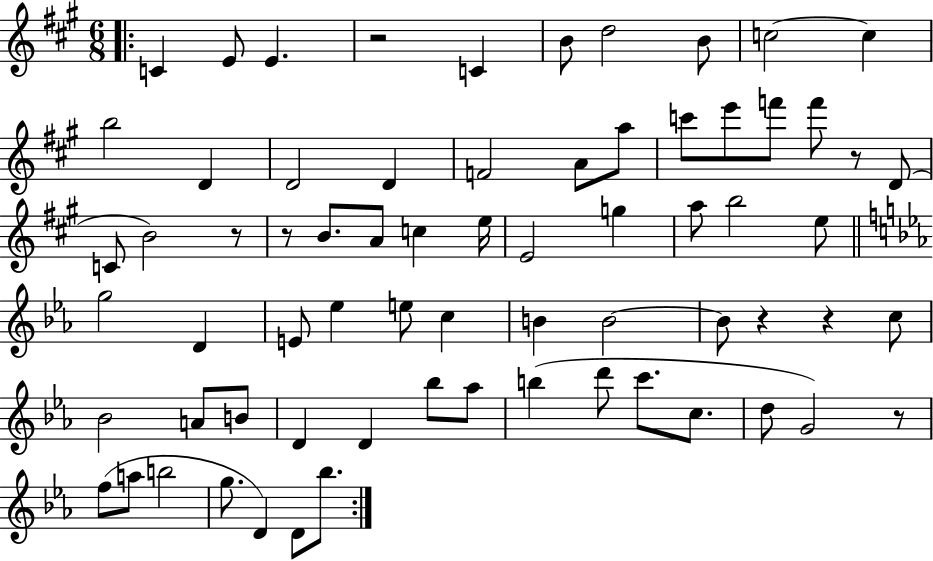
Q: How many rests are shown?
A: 7